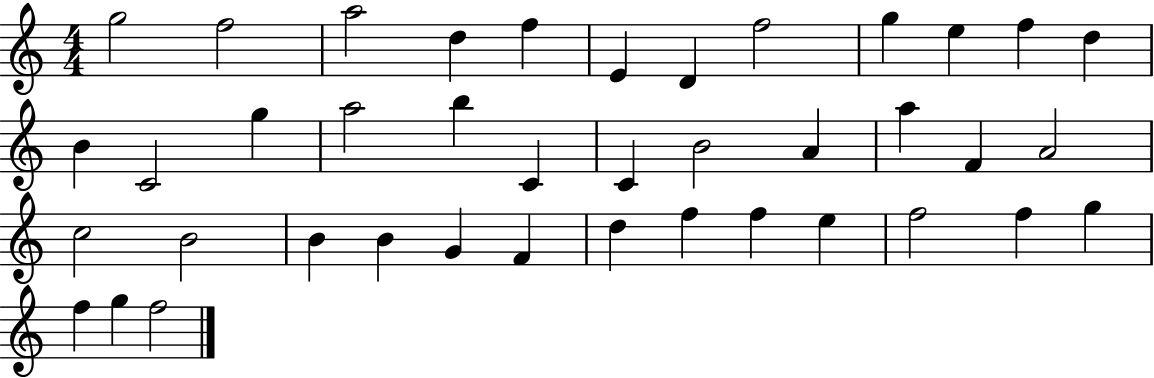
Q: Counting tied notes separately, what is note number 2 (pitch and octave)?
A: F5